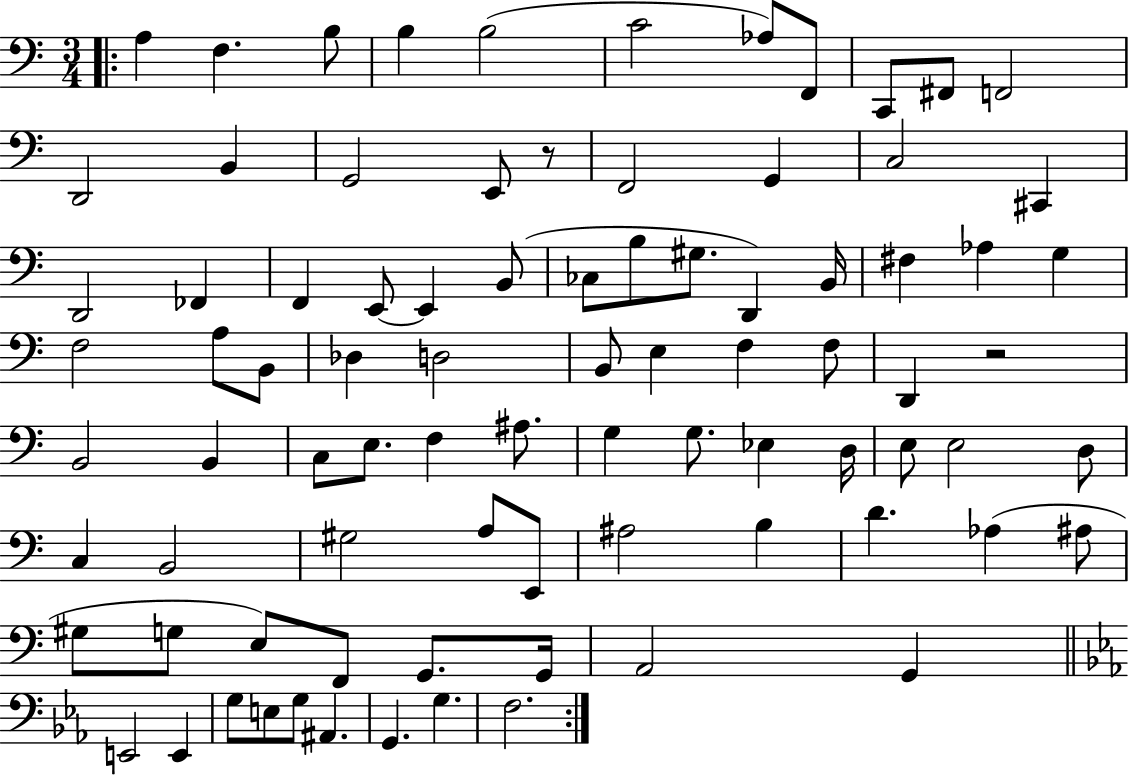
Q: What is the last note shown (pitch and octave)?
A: F3